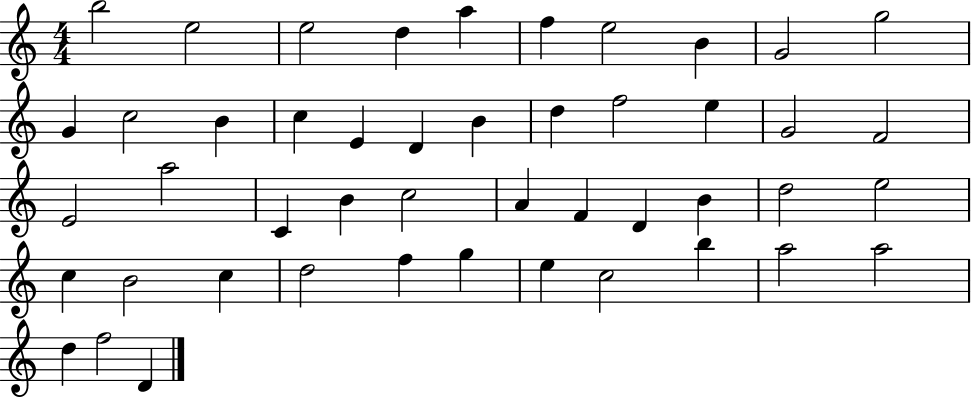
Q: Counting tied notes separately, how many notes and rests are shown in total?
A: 47